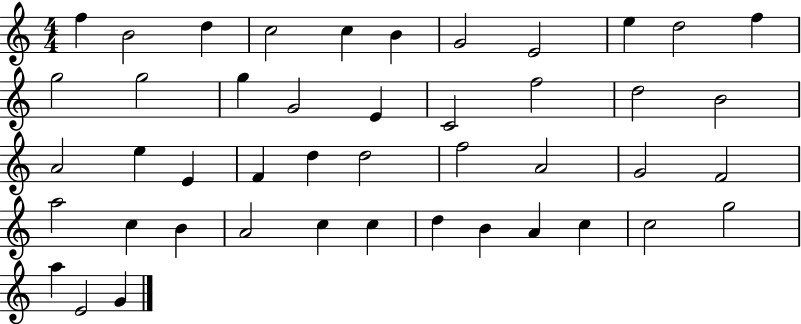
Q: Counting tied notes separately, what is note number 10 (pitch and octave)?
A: D5